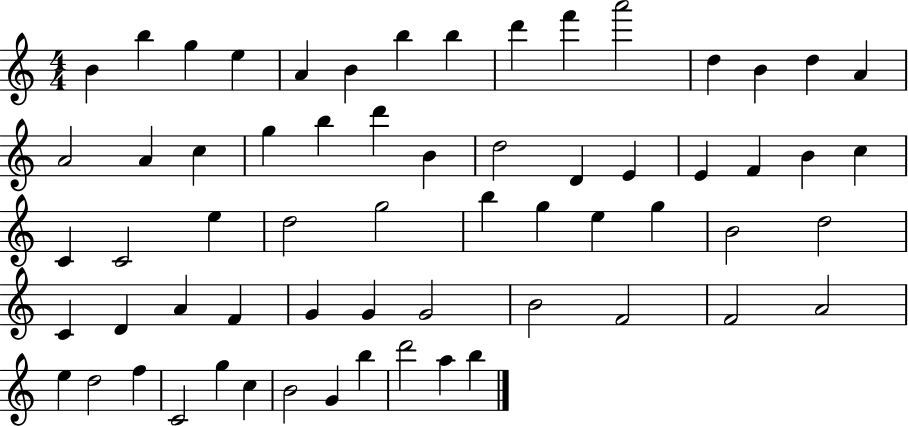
X:1
T:
M:4/4
L:1/8
K:C
B2 b2 g2 e2 | A2 B2 b2 b2 | d'2 f'2 a'4 | d2 B2 d2 A2 |
A4 A2 c2 | g2 b2 d'2 B2 | d4 D2 E2 | E2 F2 B2 c2 |
C2 C4 e2 | d4 g4 | b2 g2 e2 g2 | B4 d4 |
C2 D2 A2 F2 | G2 G2 G4 | B4 F4 | F4 A4 |
e2 d4 f2 | C4 g2 c2 | B4 G2 b2 | d'4 a2 b2 |]